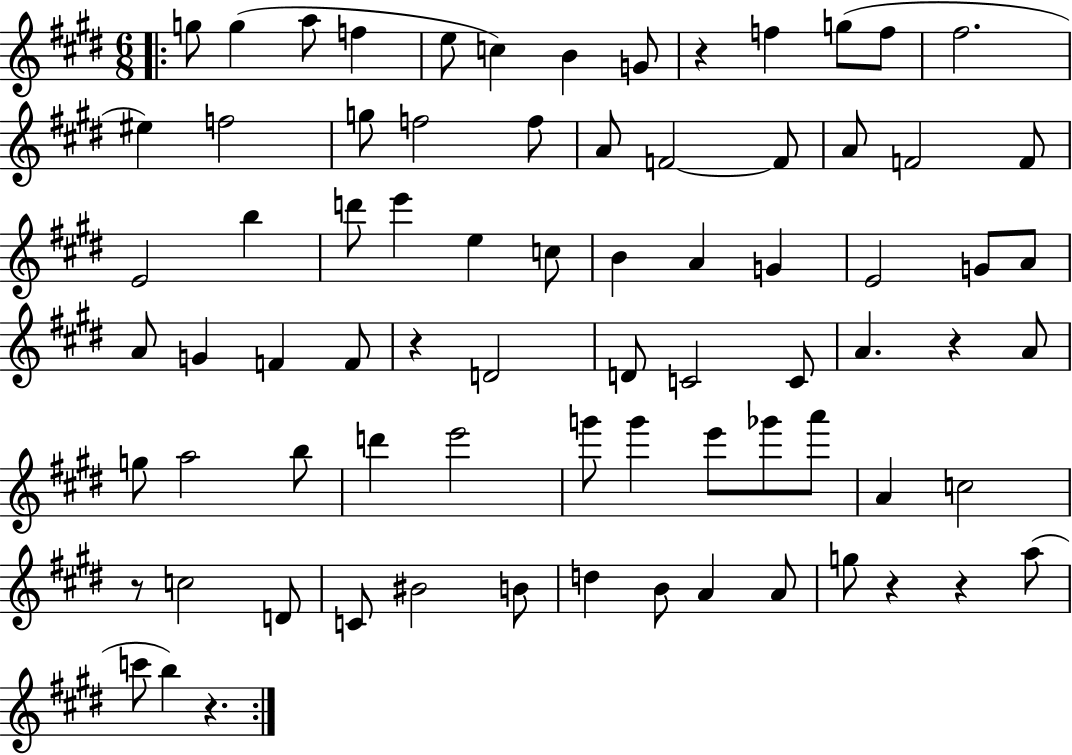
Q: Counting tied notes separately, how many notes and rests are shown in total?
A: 77